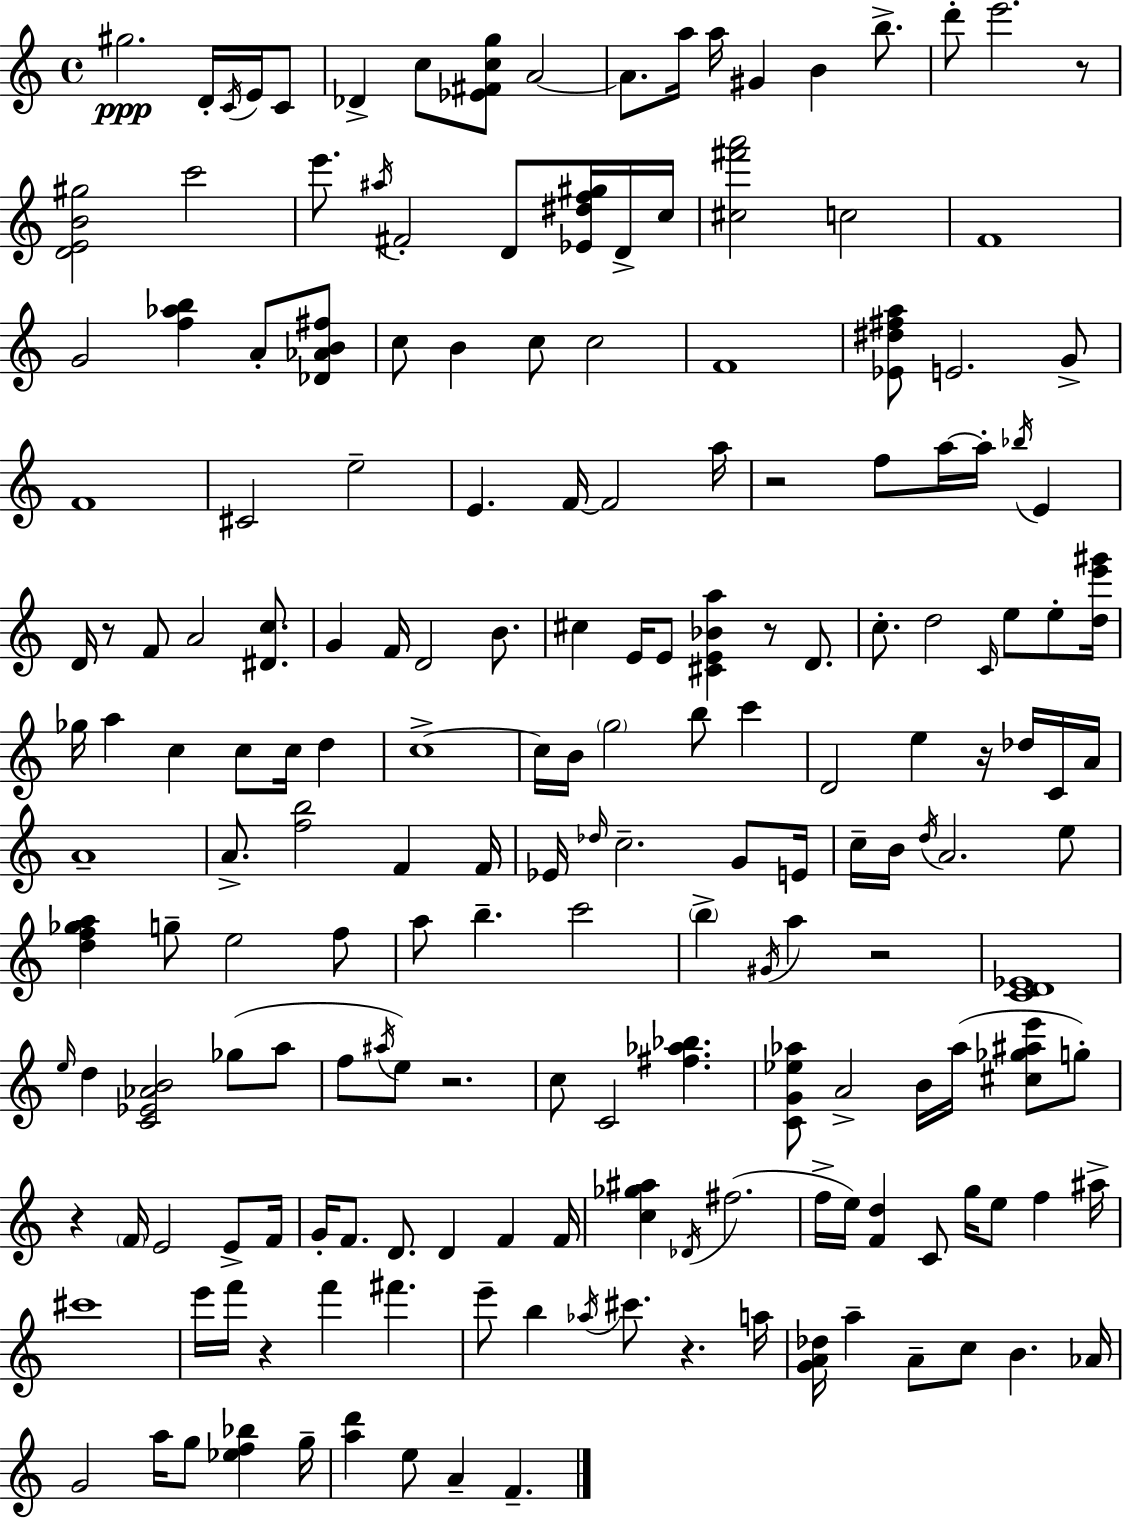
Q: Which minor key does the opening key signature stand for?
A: A minor